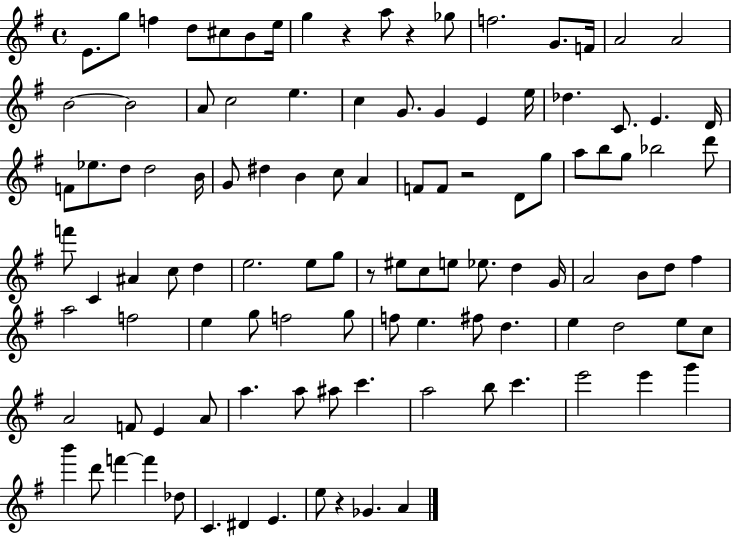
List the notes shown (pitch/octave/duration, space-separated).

E4/e. G5/e F5/q D5/e C#5/e B4/e E5/s G5/q R/q A5/e R/q Gb5/e F5/h. G4/e. F4/s A4/h A4/h B4/h B4/h A4/e C5/h E5/q. C5/q G4/e. G4/q E4/q E5/s Db5/q. C4/e. E4/q. D4/s F4/e Eb5/e. D5/e D5/h B4/s G4/e D#5/q B4/q C5/e A4/q F4/e F4/e R/h D4/e G5/e A5/e B5/e G5/e Bb5/h D6/e F6/e C4/q A#4/q C5/e D5/q E5/h. E5/e G5/e R/e E#5/e C5/e E5/e Eb5/e. D5/q G4/s A4/h B4/e D5/e F#5/q A5/h F5/h E5/q G5/e F5/h G5/e F5/e E5/q. F#5/e D5/q. E5/q D5/h E5/e C5/e A4/h F4/e E4/q A4/e A5/q. A5/e A#5/e C6/q. A5/h B5/e C6/q. E6/h E6/q G6/q B6/q D6/e F6/q F6/q Db5/e C4/q. D#4/q E4/q. E5/e R/q Gb4/q. A4/q